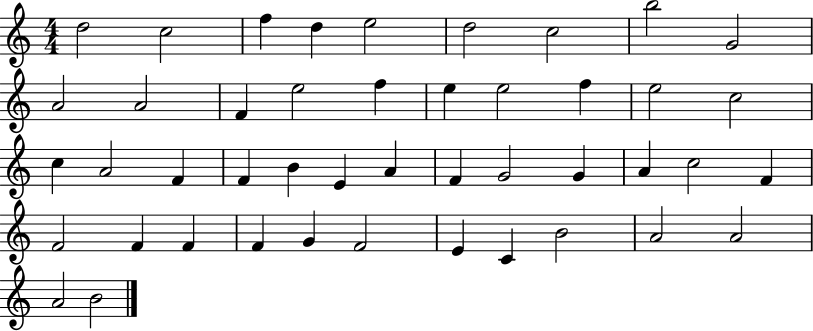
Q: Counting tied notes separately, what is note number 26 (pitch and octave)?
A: A4